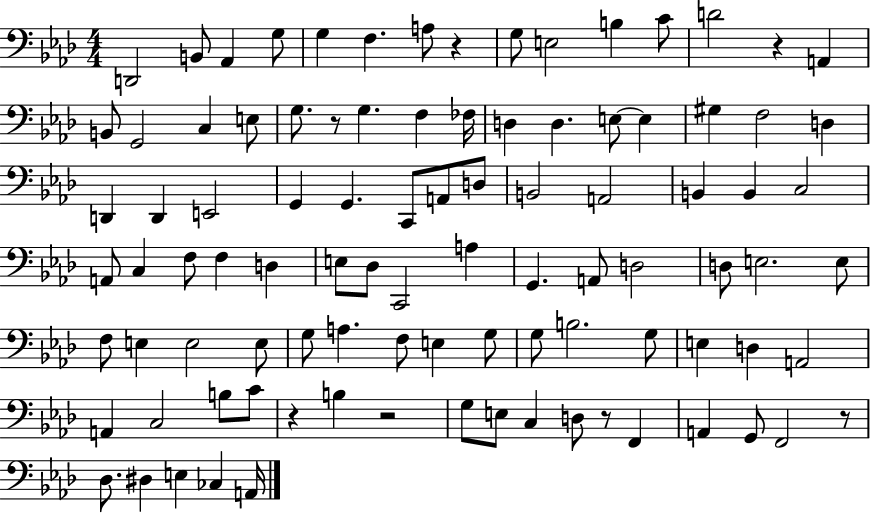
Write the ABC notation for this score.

X:1
T:
M:4/4
L:1/8
K:Ab clef=bass
=D,,4 =B,, A,,2 G, | G,2 F,3 =A, z2 | G, =E,4 =B,2 C | =D4 z2 =A,,2 |
=B,, G,,4 C,2 =E, | G,3/2 z G,3 F,2 _F,/2 | =D,2 =D,3 =E,- =E,2 | ^G,2 F,4 =D,2 |
=D,,2 =D,,2 =E,,4 | G,,2 G,,3 C,, =A,, =D, | =B,,4 =A,,4 | =B,,2 =B,,2 C,4 |
=A,, C,2 F, F,2 =D,2 | =E, D, C,,4 =A,2 | G,,3 =A,, =D,4 | =D, =E,6 =E, |
F, =E,2 =E,4 =E, | G, =A,3 F, =E,2 G, | G, =B,6 G, | =E,2 =D,2 =A,,4 |
=A,,2 C,4 =B, C | z2 =B,2 z4 | G, =E, C,2 =D, z F,,2 | =A,,2 G,, F,,4 z |
D,3/2 ^D,2 =E,2 _C,2 =A,,/2 |]